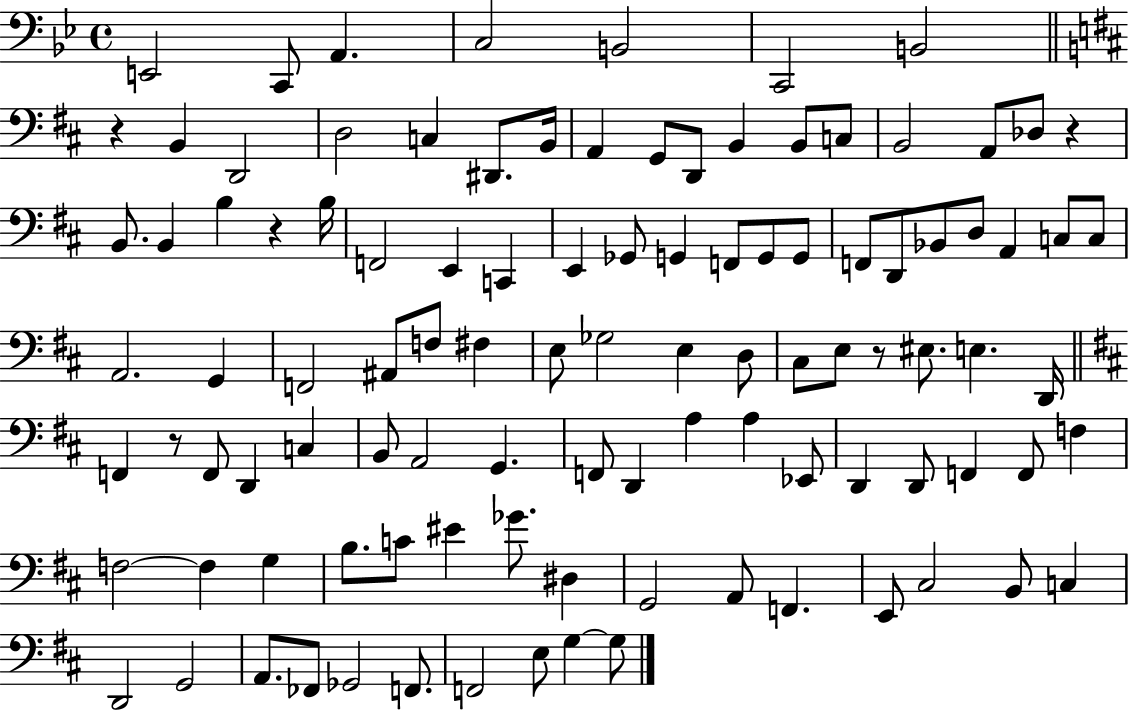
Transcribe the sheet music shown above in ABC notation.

X:1
T:
M:C
L:1/8
K:Bb clef=bass
=E,,4 C,, A,,3 | C,4 =B,,4 | C,,4 =B,,4 ||
K:Bm clef=bass
z2 B,,2 D,,4 | D,4 =C,2 ^D,,3/2 B,,/2 | A,,2 G,, D,, B,,2 B,, =C, | B,,4 A,, _D, z2 |
B,,3/2 B,,2 B,2 z2 B,/2 | =F,,4 E,,2 =C,,2 | E,,2 _G,, =G,,2 =F,, =G,, =G,, | =F,, D,, _B,, D, A,,2 =C, =C, |
A,,6 G,,2 | =F,,4 ^A,, =F, ^F,2 | E, _G,4 E,2 D, | C, E, z ^E,3/2 =E,3 D,,/2 ||
K:D clef=bass
=F,,2 z =F,, D,,2 =C,2 | B,, A,,4 G,,3 | =F,, D,,2 A,2 A,2 _E,, | D,,2 D,, =F,,2 =F,, =F,2 |
=F,4- =F,2 G,2 | B,3/2 =C ^E2 _G3/2 ^D,2 | G,,4 A,, =F,,3 | E,, C,4 B,, =C,2 |
D,,4 G,,4 | A,,3/2 _F,, _G,,4 =F,,3/2 | =F,,4 E, G,2- G, |]